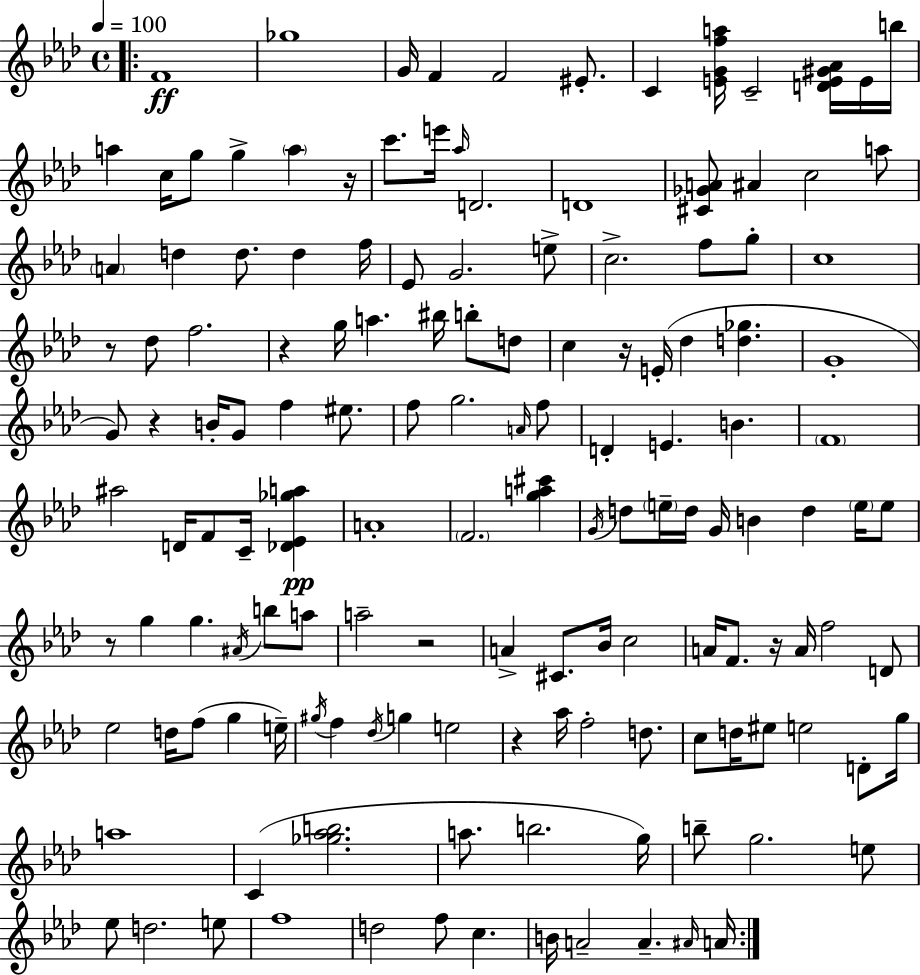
{
  \clef treble
  \time 4/4
  \defaultTimeSignature
  \key aes \major
  \tempo 4 = 100
  \repeat volta 2 { \bar ".|:" f'1\ff | ges''1 | g'16 f'4 f'2 eis'8.-. | c'4 <e' g' f'' a''>16 c'2-- <d' e' gis' aes'>16 e'16 b''16 | \break a''4 c''16 g''8 g''4-> \parenthesize a''4 r16 | c'''8. e'''16 \grace { aes''16 } d'2. | d'1 | <cis' ges' a'>8 ais'4 c''2 a''8 | \break \parenthesize a'4 d''4 d''8. d''4 f''16 | ees'8 g'2. e''8-> | c''2.-> f''8 g''8-. | c''1 | \break r8 des''8 f''2. | r4 g''16 a''4. bis''16 b''8-. d''8 | c''4 r16 e'16-.( des''4 <d'' ges''>4. | g'1-. | \break g'8) r4 b'16-. g'8 f''4 eis''8. | f''8 g''2. \grace { a'16 } f''8 | d'4-. e'4. b'4. | \parenthesize f'1 | \break ais''2 d'16 f'8 c'16-- <des' ees' ges'' a''>4\pp | a'1-. | \parenthesize f'2. <g'' a'' cis'''>4 | \acciaccatura { g'16 } d''8 \parenthesize e''16-- d''16 g'16 b'4 d''4 \parenthesize e''16 e''8 | \break r8 g''4 g''4. \acciaccatura { ais'16 } b''8 a''8 | a''2-- r2 | a'4-> cis'8. bes'16 c''2 | a'16 f'8. r16 a'16 f''2 d'8 | \break ees''2 d''16 f''8( g''4 e''16--) | \acciaccatura { gis''16 } f''4 \acciaccatura { des''16 } g''4 e''2 | r4 aes''16 f''2-. d''8. | c''8 d''16 eis''8 e''2 d'8-. g''16 | \break a''1 | c'4( <ges'' aes'' b''>2. | a''8. b''2. g''16) | b''8-- g''2. e''8 | \break ees''8 d''2. e''8 | f''1 | d''2 f''8 c''4. | b'16 a'2-- a'4.-- \grace { ais'16 } a'16 | \break }
}